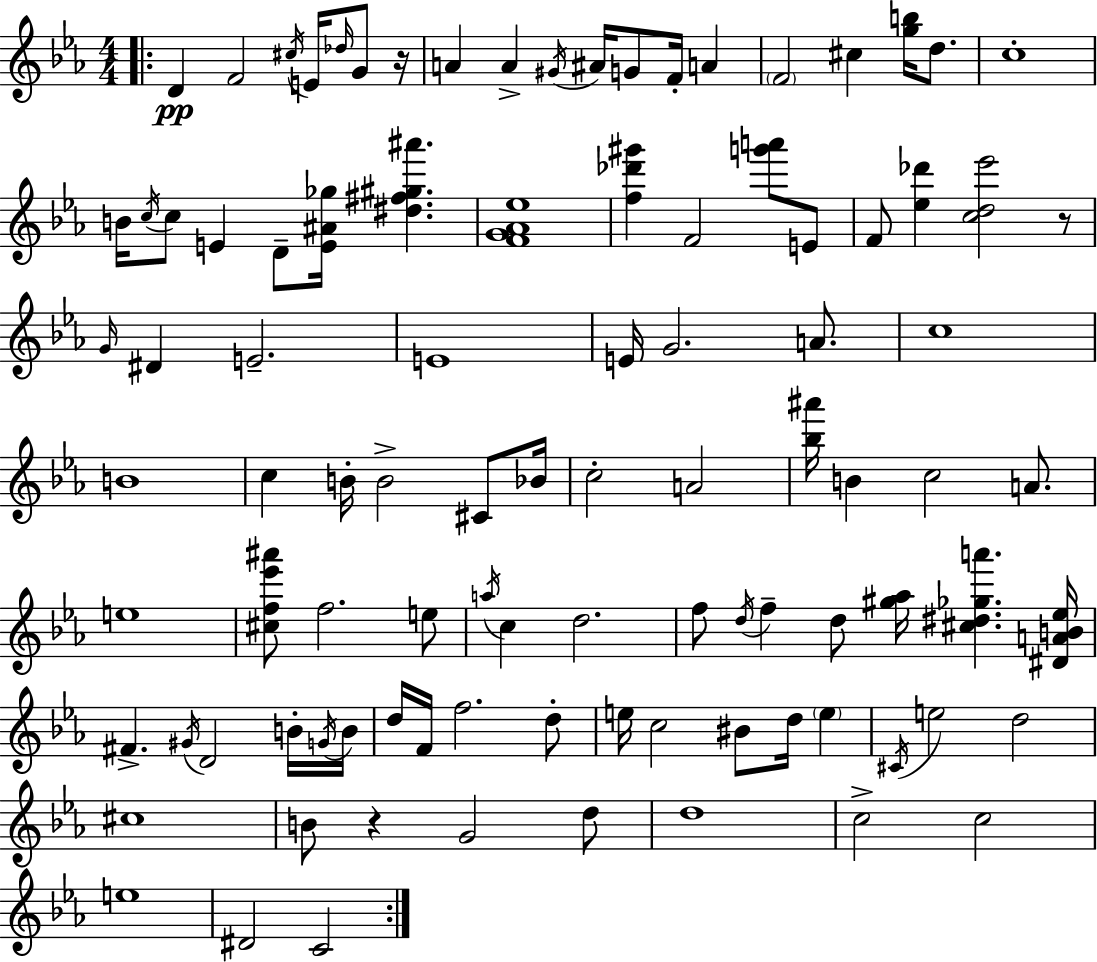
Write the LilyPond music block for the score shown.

{
  \clef treble
  \numericTimeSignature
  \time 4/4
  \key c \minor
  \repeat volta 2 { \bar ".|:" d'4\pp f'2 \acciaccatura { cis''16 } e'16 \grace { des''16 } g'8 r16 | a'4 a'4-> \acciaccatura { gis'16 } ais'16 g'8 f'16-. a'4 | \parenthesize f'2 cis''4 <g'' b''>16 d''8. | c''1-. | \break b'16 \acciaccatura { c''16 } c''8 e'4 d'8-- <e' ais' ges''>16 <dis'' fis'' gis'' ais'''>4. | <f' g' aes' ees''>1 | <f'' des''' gis'''>4 f'2 <g''' a'''>8 e'8 | f'8 <ees'' des'''>4 <c'' d'' ees'''>2 r8 | \break \grace { g'16 } dis'4 e'2.-- | e'1 | e'16 g'2. a'8. | c''1 | \break b'1 | c''4 b'16-. b'2-> cis'8 bes'16 | c''2-. a'2 | <bes'' ais'''>16 b'4 c''2 a'8. | \break e''1 | <cis'' f'' ees''' ais'''>8 f''2. e''8 | \acciaccatura { a''16 } c''4 d''2. | f''8 \acciaccatura { d''16 } f''4-- d''8 <gis'' aes''>16 <cis'' dis'' ges'' a'''>4. <dis' a' b' ees''>16 | \break fis'4.-> \acciaccatura { gis'16 } d'2 b'16-. \acciaccatura { g'16 } b'16 | d''16 f'16 f''2. d''8-. | e''16 c''2 bis'8 d''16 \parenthesize e''4 | \acciaccatura { cis'16 } e''2 d''2 | \break cis''1 | b'8 r4 g'2 d''8 | d''1 | c''2-> c''2 | \break e''1 | dis'2 c'2 | }
}